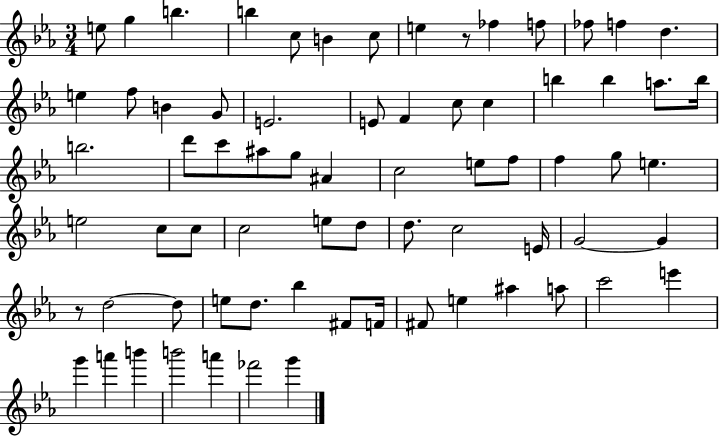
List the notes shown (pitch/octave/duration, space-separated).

E5/e G5/q B5/q. B5/q C5/e B4/q C5/e E5/q R/e Fb5/q F5/e Fb5/e F5/q D5/q. E5/q F5/e B4/q G4/e E4/h. E4/e F4/q C5/e C5/q B5/q B5/q A5/e. B5/s B5/h. D6/e C6/e A#5/e G5/e A#4/q C5/h E5/e F5/e F5/q G5/e E5/q. E5/h C5/e C5/e C5/h E5/e D5/e D5/e. C5/h E4/s G4/h G4/q R/e D5/h D5/e E5/e D5/e. Bb5/q F#4/e F4/s F#4/e E5/q A#5/q A5/e C6/h E6/q G6/q A6/q B6/q B6/h A6/q Fb6/h G6/q